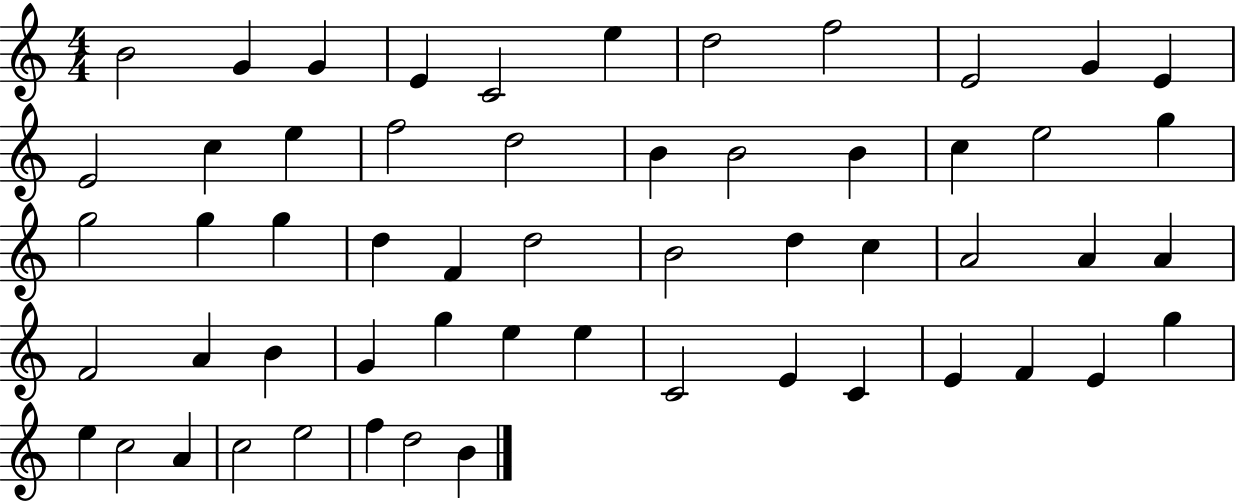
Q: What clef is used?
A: treble